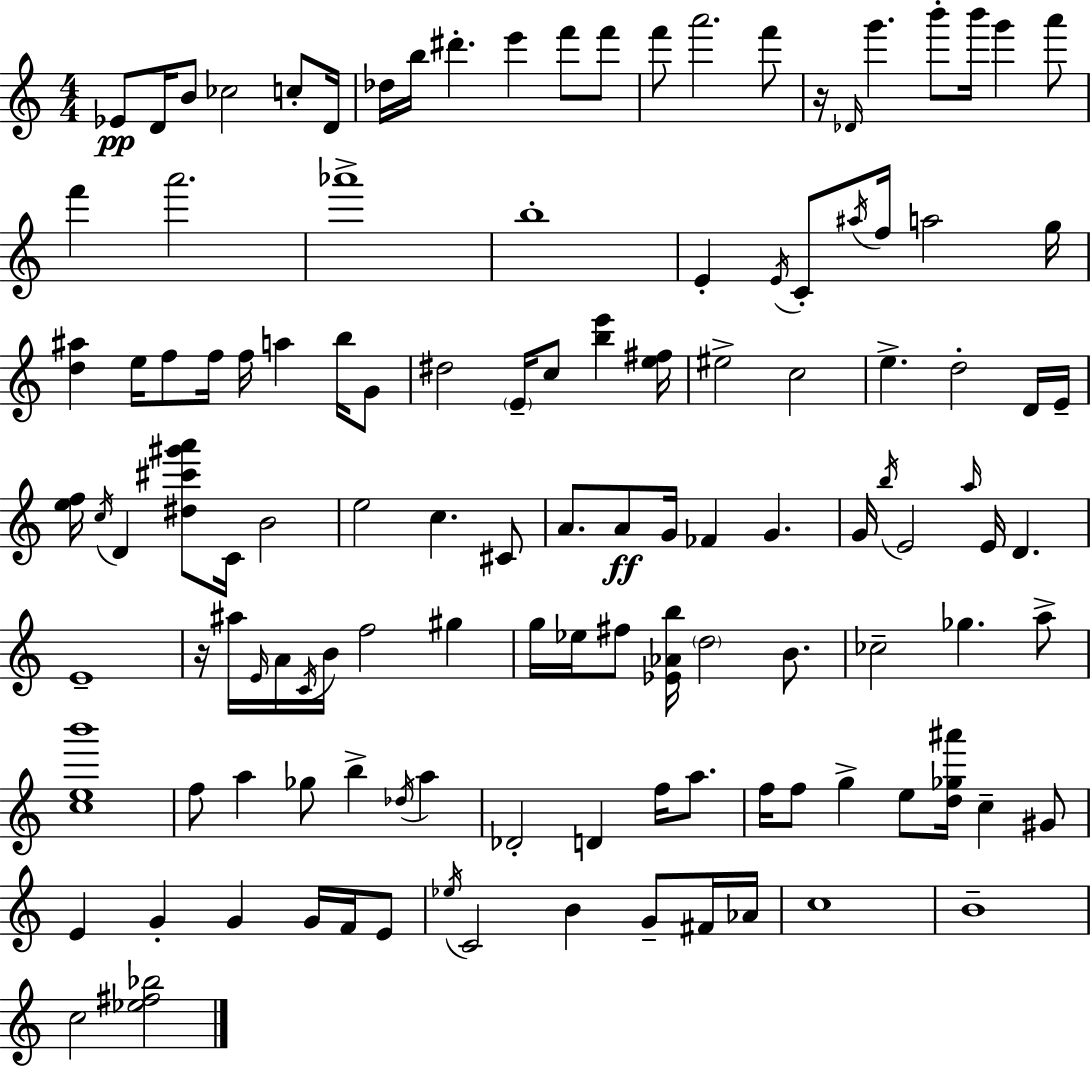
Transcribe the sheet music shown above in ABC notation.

X:1
T:
M:4/4
L:1/8
K:C
!pp!_E D/2 B _c4 .=c D/2 | _d/2 b/2 .^d'3 e'2 f' f' | f' a'6 f' | z/2 {_D/2} g'3 .b' b'/2 g'2 a' |
f'2 a'6 | !accent!_a'8 | .b8 | .E2 {/E/2} .C {/^a/2} f/2 =a4 g/2 |
[d^a]2 e/2 f f/2 f/2 =a2 b/2 G | ^d4 !tenuto!E/2 c [be']2 [e^f]/2 | !accent!^e4 c4 | !accent!e3 .d4 D/2 !tenuto!E/2 |
[ef]/2 {/c/2} D2 [^d^c'^g'a'] =C/2 B4 | e4 c3 ^C | A3/2 !ff!A G/2 _F2 G3 | G/2 {/b/2} E4 {a/2} E/2 D3 |
!tenuto!E8 | z/2 ^a/2 {E/2} =A/2 {/C/2} B/2 f4 ^g2 | g/2 _e/2 ^f [_E_Ab]/2 d4 B3/2 | !tenuto!_c4 _g3 !accent!a |
[ceb']8 | f a2 _g !accent!b2 {/_d/2} a2 | ._D4 =D2 f/2 a3/2 | f/2 f !accent!g2 e [d_g^a']/2 !tenuto!c2 ^G |
E2 .G2 G2 G/2 F/2 E | {/_e/2} C4 B2 !tenuto!G ^F/2 _A/2 | c8 | !tenuto!B8 |
c4 [_e^f_b]4 |]